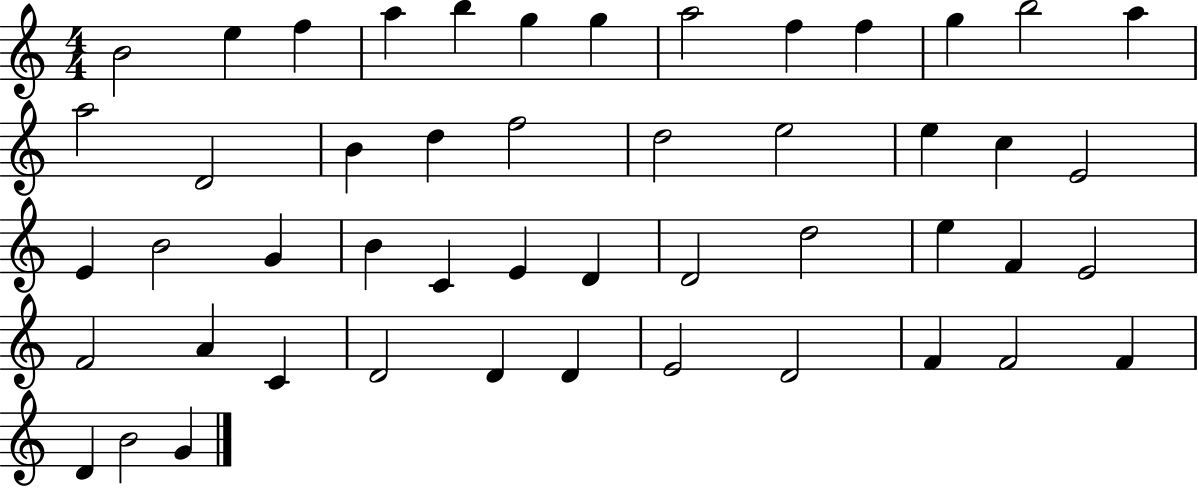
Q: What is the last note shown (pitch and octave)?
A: G4